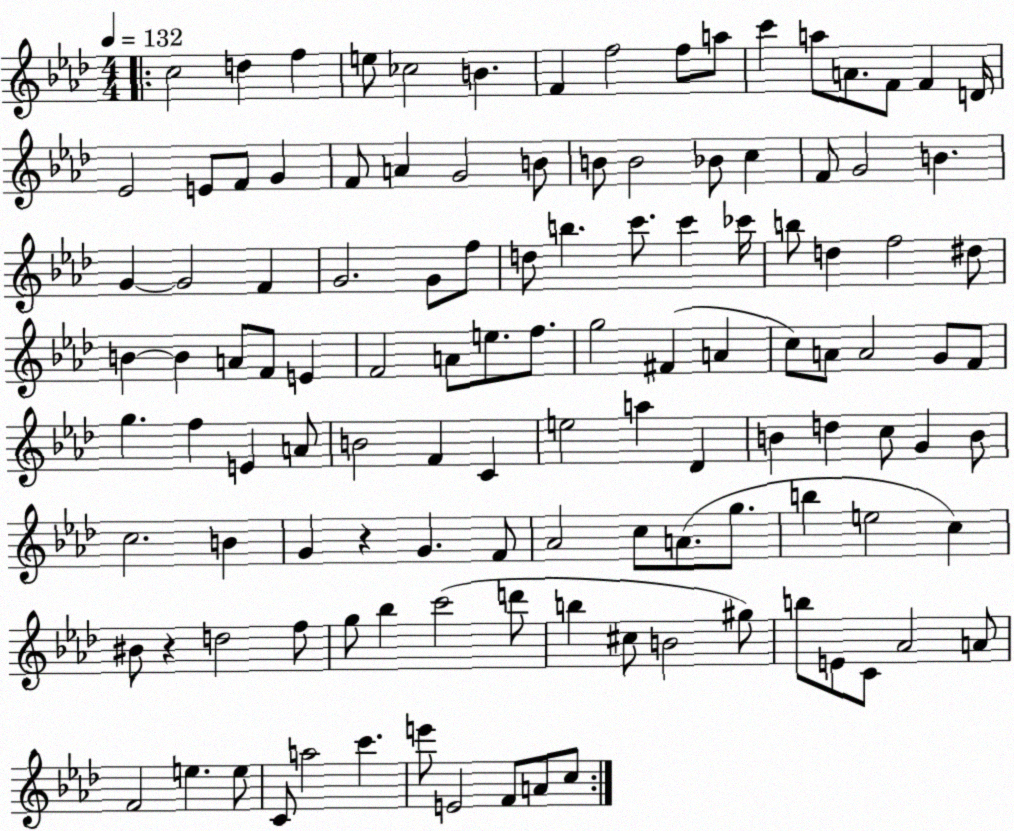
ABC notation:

X:1
T:
M:4/4
L:1/8
Q:1/4=132
K:Ab
|: c4 =d2 f2 | =e _c4 =B3 | F2 f4 f =a | c'2 =a =A3/2 F F2 =D/2 |
E4 =E F G2 | F =A2 G4 =B | =B =B4 _B c2 | F G4 =B3 |
G2- G4 F2 | G6 G f | =d =b3 c'3/2 c'2 _c'/2 | =b =d2 f4 ^d |
=B2- =B2 =A F =E2 | F4 =A =e3/2 f3/2 | g4 (^F2 =A2 | c) =A =A4 G F |
g3 f2 =E2 =A | =B4 F2 C2 | =e4 =a2 D2 | =B2 =d2 c G2 =B |
c6 =B2 | G2 z2 G3 F | A4 c (=A3/2 g3/2 | =b2 =e4 c2) |
^B z2 =d4 f | g b2 (c'4 =d' | =b2 ^c =B4 ^g) | =b =E C A4 =A |
F4 =e3 =e | C =a4 c'3 | =e' =E4 F =A c :|